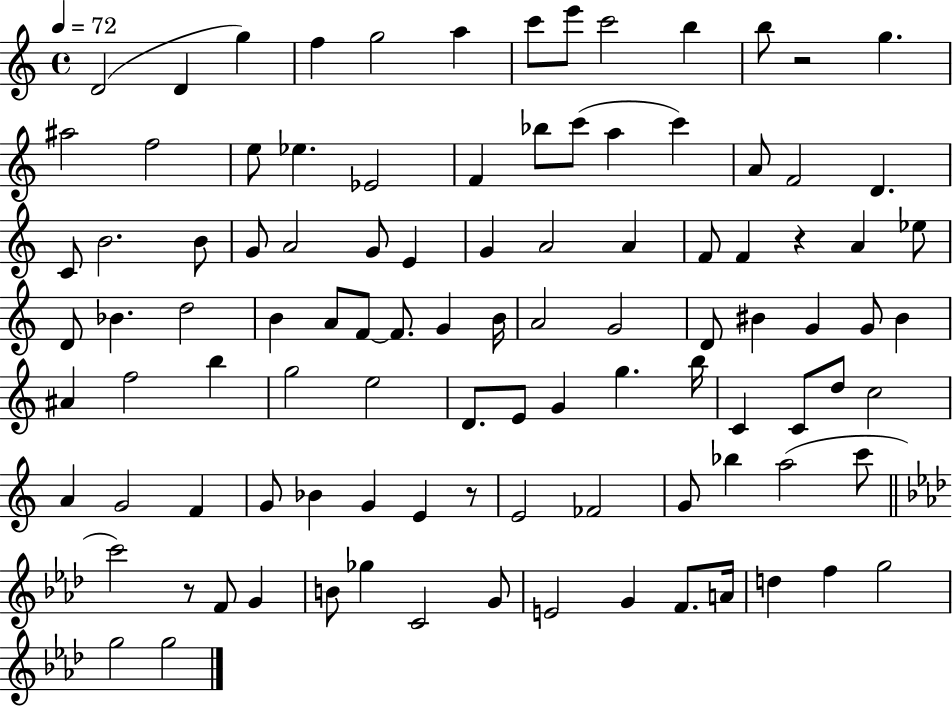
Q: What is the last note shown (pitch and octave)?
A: G5